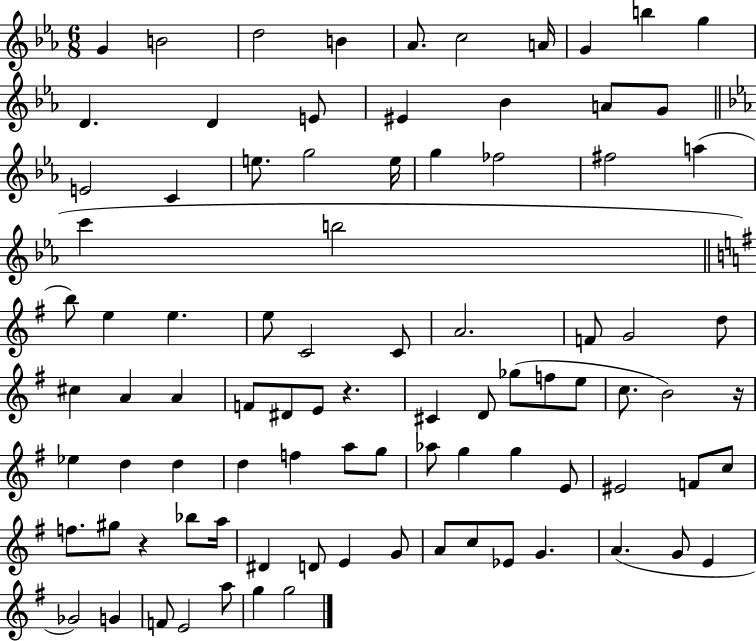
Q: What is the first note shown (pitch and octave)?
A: G4